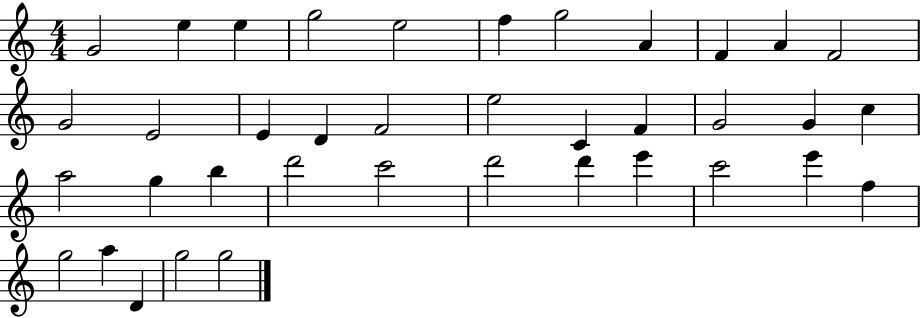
{
  \clef treble
  \numericTimeSignature
  \time 4/4
  \key c \major
  g'2 e''4 e''4 | g''2 e''2 | f''4 g''2 a'4 | f'4 a'4 f'2 | \break g'2 e'2 | e'4 d'4 f'2 | e''2 c'4 f'4 | g'2 g'4 c''4 | \break a''2 g''4 b''4 | d'''2 c'''2 | d'''2 d'''4 e'''4 | c'''2 e'''4 f''4 | \break g''2 a''4 d'4 | g''2 g''2 | \bar "|."
}